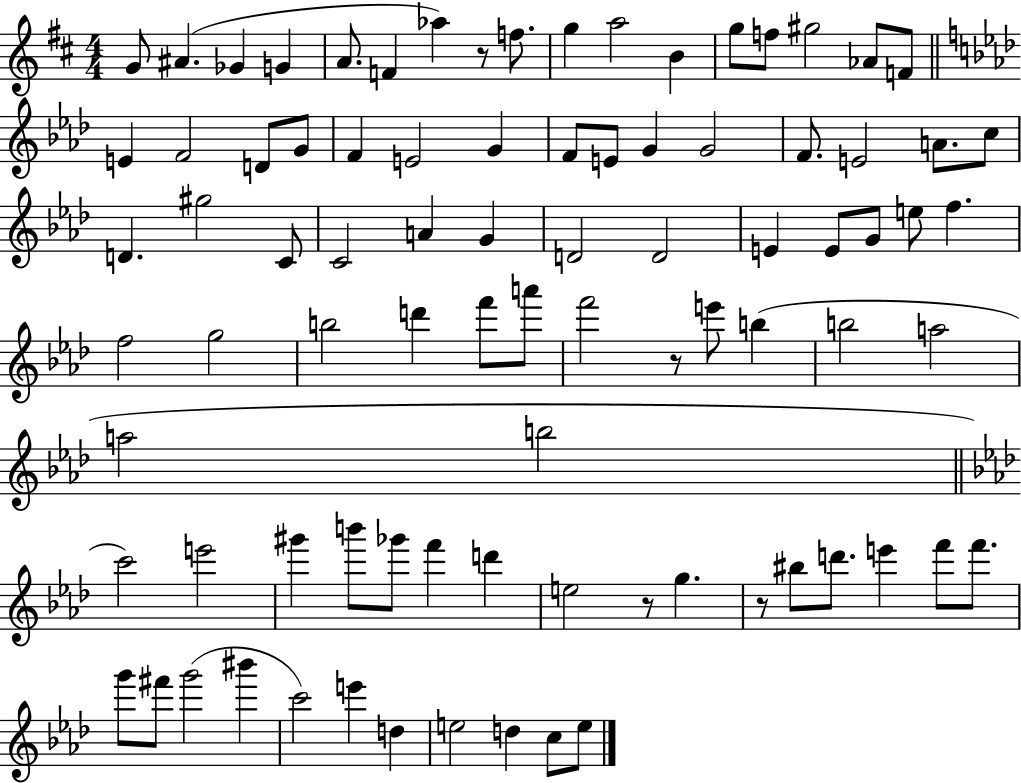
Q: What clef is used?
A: treble